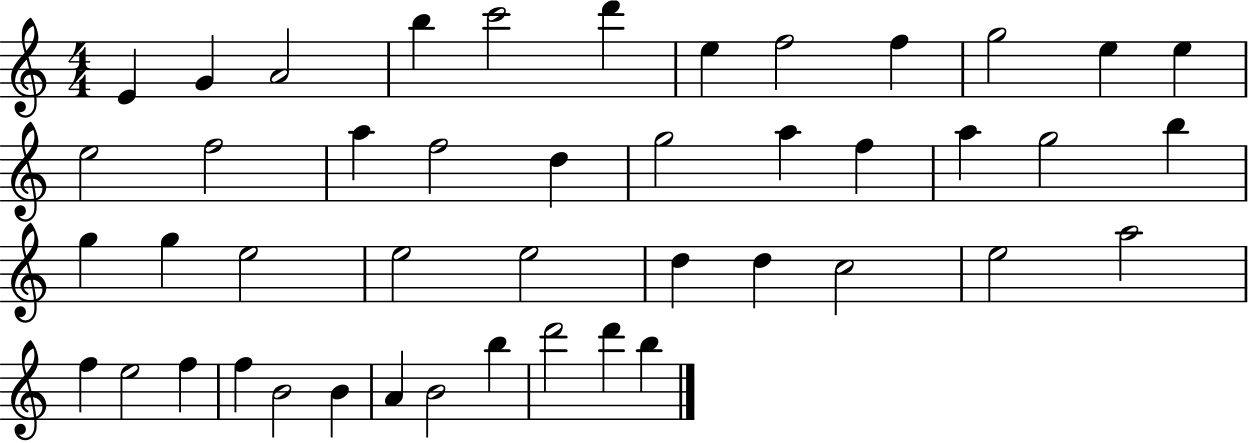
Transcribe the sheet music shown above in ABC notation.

X:1
T:
M:4/4
L:1/8
K:C
E2 G2 A4 | b2 c'4 d'2 | e2 f4 f2 | g4 e2 e2 |
e4 f4 | a2 f4 d2 | g4 a2 f2 | a2 g4 b2 |
g2 g2 e4 | e4 e4 | d2 d2 c4 | e4 a4 |
f2 e4 f2 | f2 B4 B2 | A2 B4 b2 | d'4 d'2 b2 |]